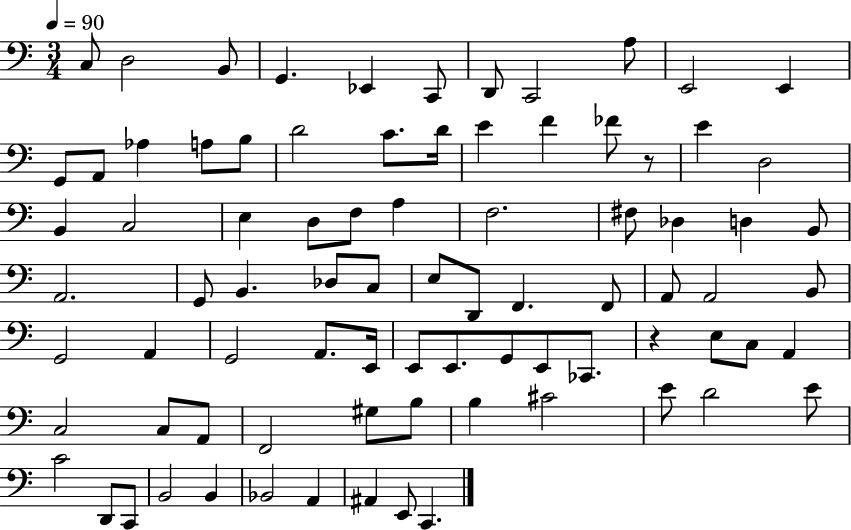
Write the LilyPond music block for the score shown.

{
  \clef bass
  \numericTimeSignature
  \time 3/4
  \key c \major
  \tempo 4 = 90
  c8 d2 b,8 | g,4. ees,4 c,8 | d,8 c,2 a8 | e,2 e,4 | \break g,8 a,8 aes4 a8 b8 | d'2 c'8. d'16 | e'4 f'4 fes'8 r8 | e'4 d2 | \break b,4 c2 | e4 d8 f8 a4 | f2. | fis8 des4 d4 b,8 | \break a,2. | g,8 b,4. des8 c8 | e8 d,8 f,4. f,8 | a,8 a,2 b,8 | \break g,2 a,4 | g,2 a,8. e,16 | e,8 e,8. g,8 e,8 ces,8. | r4 e8 c8 a,4 | \break c2 c8 a,8 | f,2 gis8 b8 | b4 cis'2 | e'8 d'2 e'8 | \break c'2 d,8 c,8 | b,2 b,4 | bes,2 a,4 | ais,4 e,8 c,4. | \break \bar "|."
}